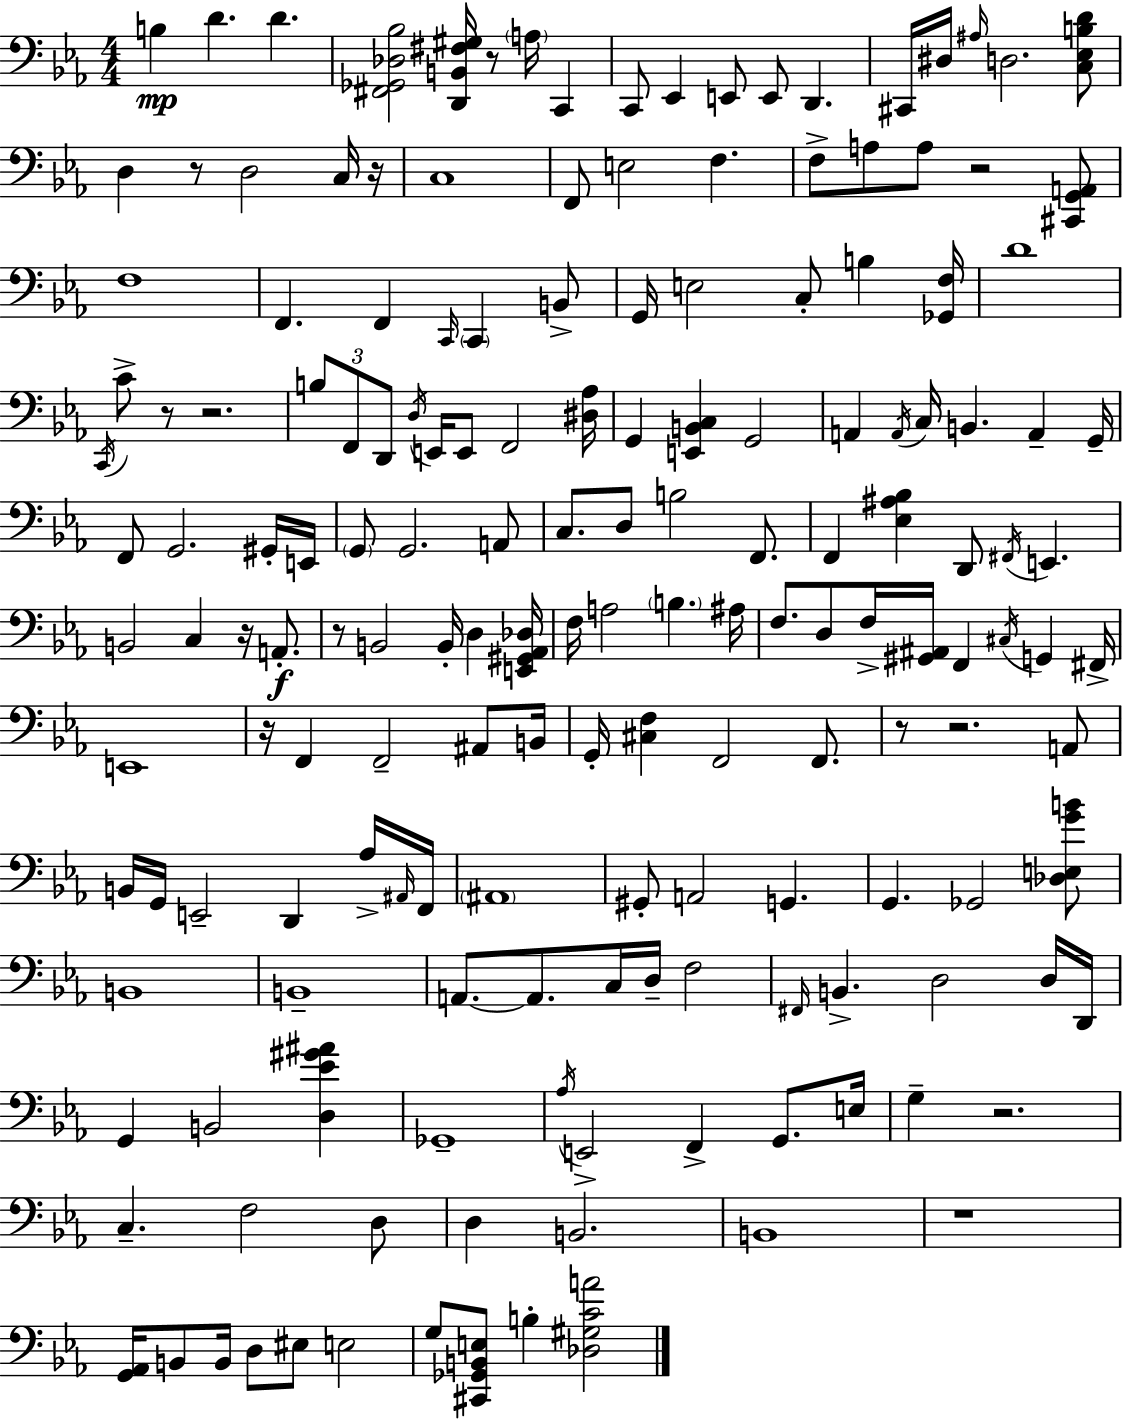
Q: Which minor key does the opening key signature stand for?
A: C minor